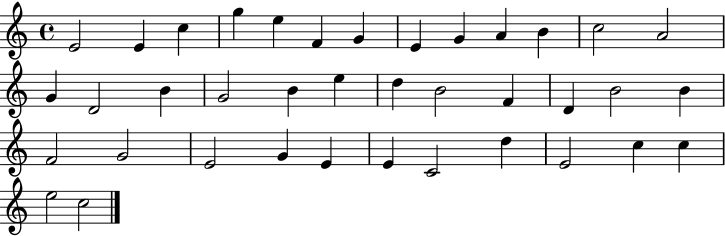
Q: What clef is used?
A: treble